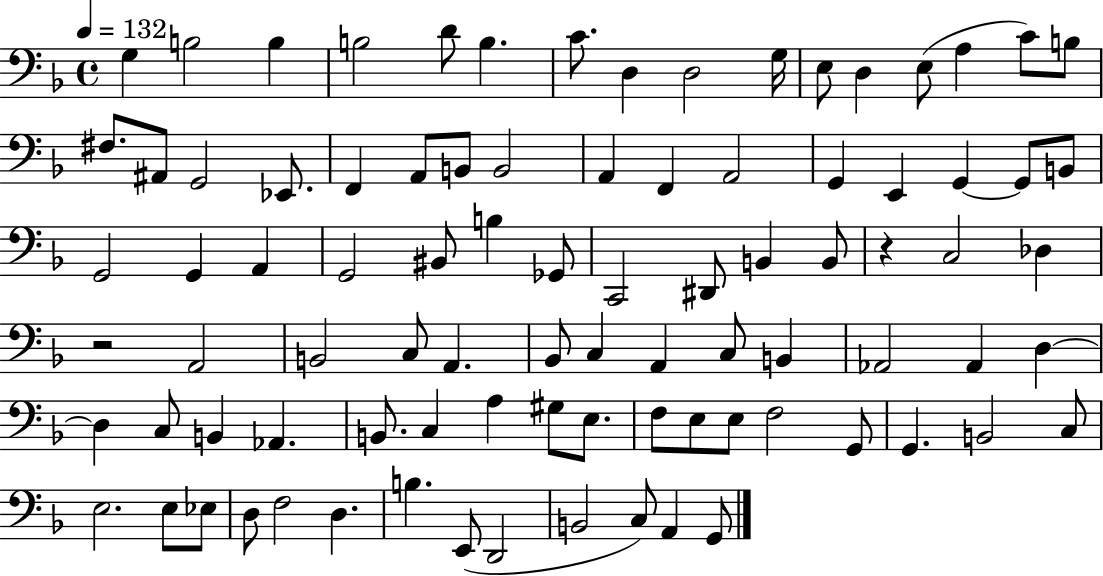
X:1
T:
M:C
L:1/8
Q:1/4=132
K:F clef=bass
G,2 =B,4 =B,2 | =B,4 D =B,3 | C3/2 D,2 D,4 G,/2 | E, D,2 (E, A,2 C) =B, |
^F,3/2 ^A,, G,,4 _E,,3/2 | F,,2 A,, =B,, =B,,4 | A,,2 F,,2 A,,4 | G,,2 E,,2 G,,2- G,, =B,, |
G,,4 G,,2 A,,2 | G,,4 ^B,, =B,2 _G,, | C,,4 ^D,, =B,,2 =B,, | z2 C,4 _D,2 |
z4 A,,4 | =B,,4 C, A,,3 | B,, C,2 A,,2 C, =B,,2 | _A,,4 _A,,2 D,2- |
D,2 C, =B,,2 _A,,3 | =B,,3/2 C,2 A,2 ^G, E,3/2 | F, E, E, F,4 G,, | G,,3 =B,,4 C, |
E,6 E, _E, | D, F,4 D,3 | =B,3 (E,, D,,4 | =B,,4 C,) A,,2 G,, |]